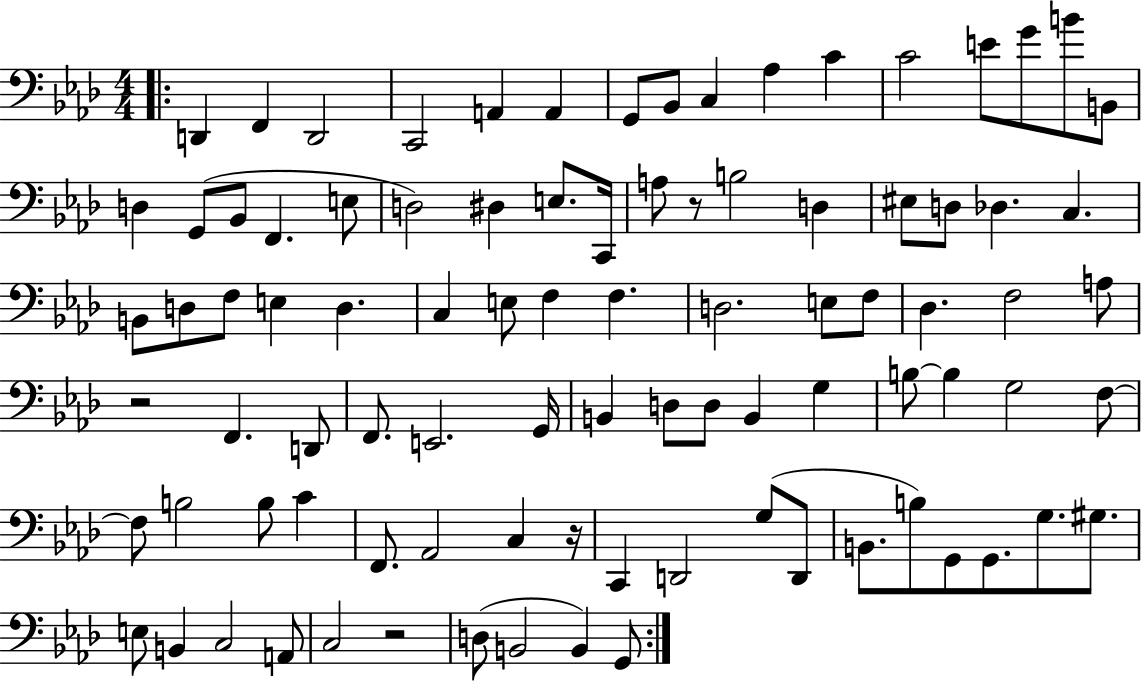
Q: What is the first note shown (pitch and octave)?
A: D2